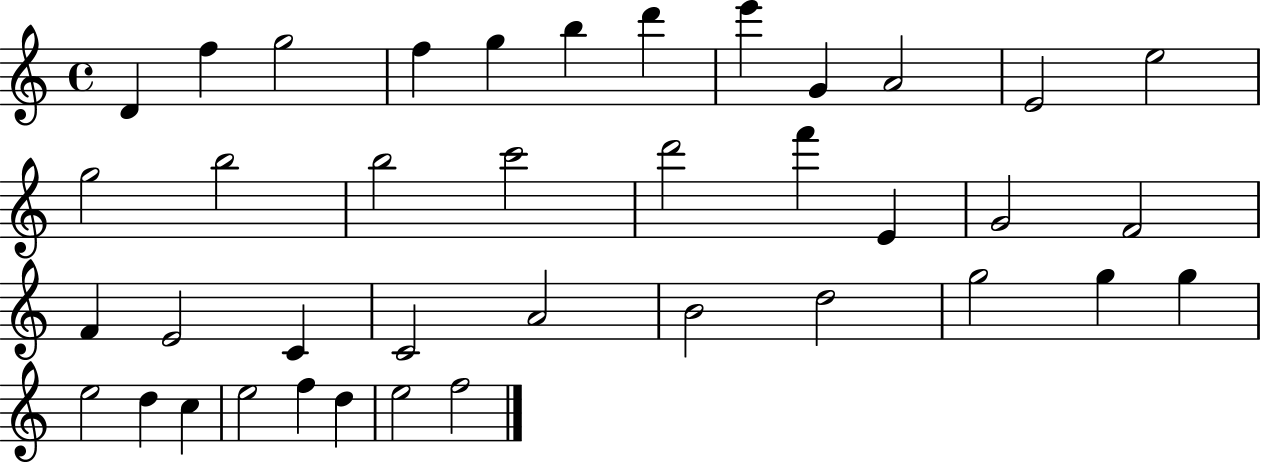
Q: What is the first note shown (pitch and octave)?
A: D4